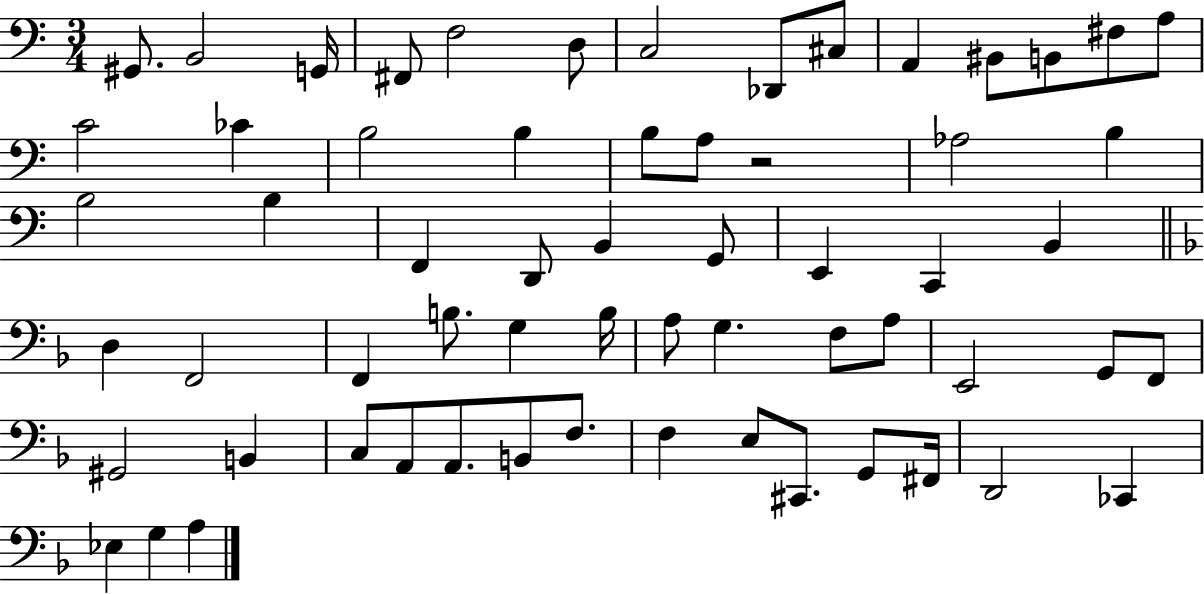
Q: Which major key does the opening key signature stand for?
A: C major